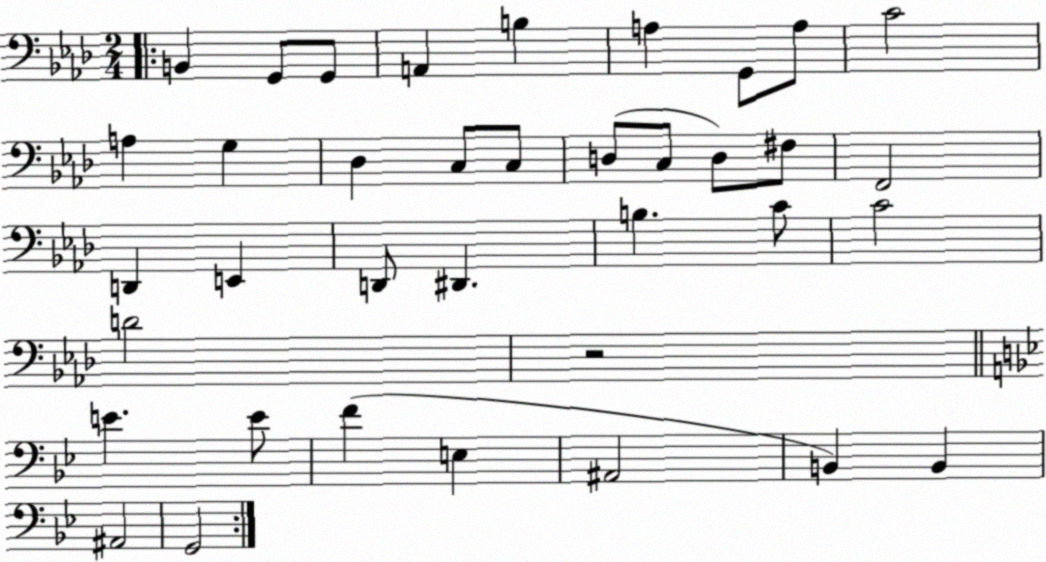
X:1
T:
M:2/4
L:1/8
K:Ab clef=bass
|: =B,,2 G,, G,, | =A,,2 =B,2 | =A,2 G,, =A, | C4 |
=A,2 G,2 | D,2 C, C, | (=D, C, =D,) ^F, | F,,4 |
=D,,2 =E,,2 | =D,, ^D,,3 | =B,3 C | C4 |
=D4 | z4 ||
K:Bb clef=bass
=E3 =E | (F2 =E,2 | ^A,,4 | =B,,2) =B,,2 |
^A,,4 | G,,4 :|